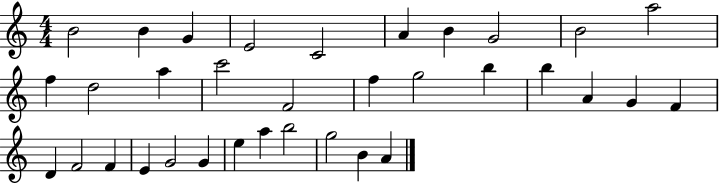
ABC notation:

X:1
T:
M:4/4
L:1/8
K:C
B4 B2 G2 | E4 C4 | A2 B2 G4 | B4 a4 |
f2 d4 a2 | c'4 F4 | f2 g4 b2 | b2 A2 G2 F2 |
D2 F4 F2 | E2 G4 G2 | e2 a2 b4 | g4 B2 A2 |]